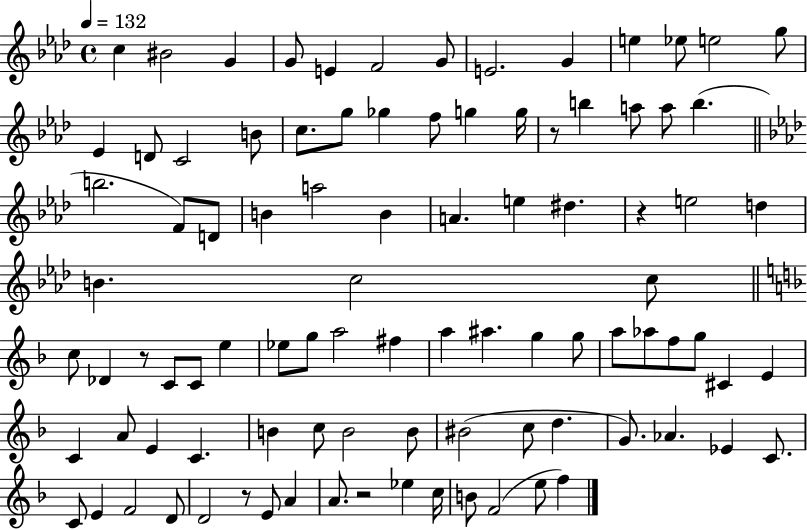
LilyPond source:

{
  \clef treble
  \time 4/4
  \defaultTimeSignature
  \key aes \major
  \tempo 4 = 132
  c''4 bis'2 g'4 | g'8 e'4 f'2 g'8 | e'2. g'4 | e''4 ees''8 e''2 g''8 | \break ees'4 d'8 c'2 b'8 | c''8. g''8 ges''4 f''8 g''4 g''16 | r8 b''4 a''8 a''8 b''4.( | \bar "||" \break \key f \minor b''2. f'8) d'8 | b'4 a''2 b'4 | a'4. e''4 dis''4. | r4 e''2 d''4 | \break b'4. c''2 c''8 | \bar "||" \break \key f \major c''8 des'4 r8 c'8 c'8 e''4 | ees''8 g''8 a''2 fis''4 | a''4 ais''4. g''4 g''8 | a''8 aes''8 f''8 g''8 cis'4 e'4 | \break c'4 a'8 e'4 c'4. | b'4 c''8 b'2 b'8 | bis'2( c''8 d''4. | g'8.) aes'4. ees'4 c'8. | \break c'8 e'4 f'2 d'8 | d'2 r8 e'8 a'4 | a'8. r2 ees''4 c''16 | b'8 f'2( e''8 f''4) | \break \bar "|."
}